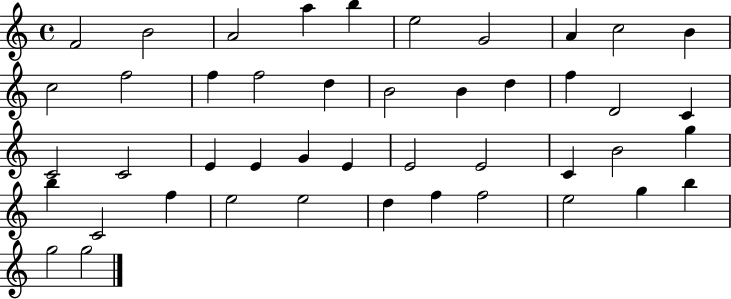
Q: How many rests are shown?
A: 0